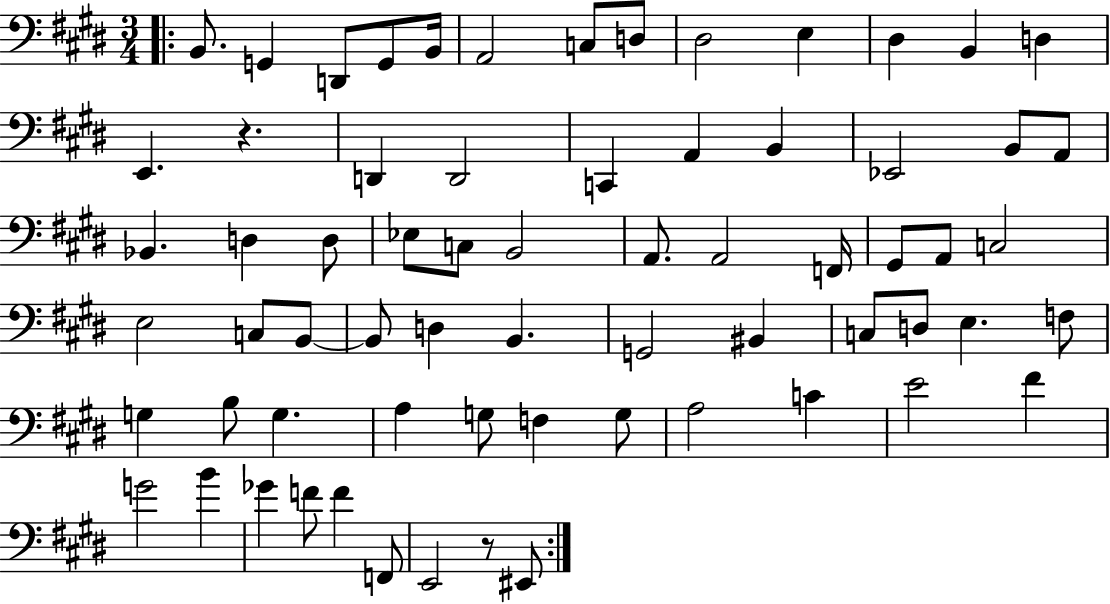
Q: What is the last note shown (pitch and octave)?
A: E#2